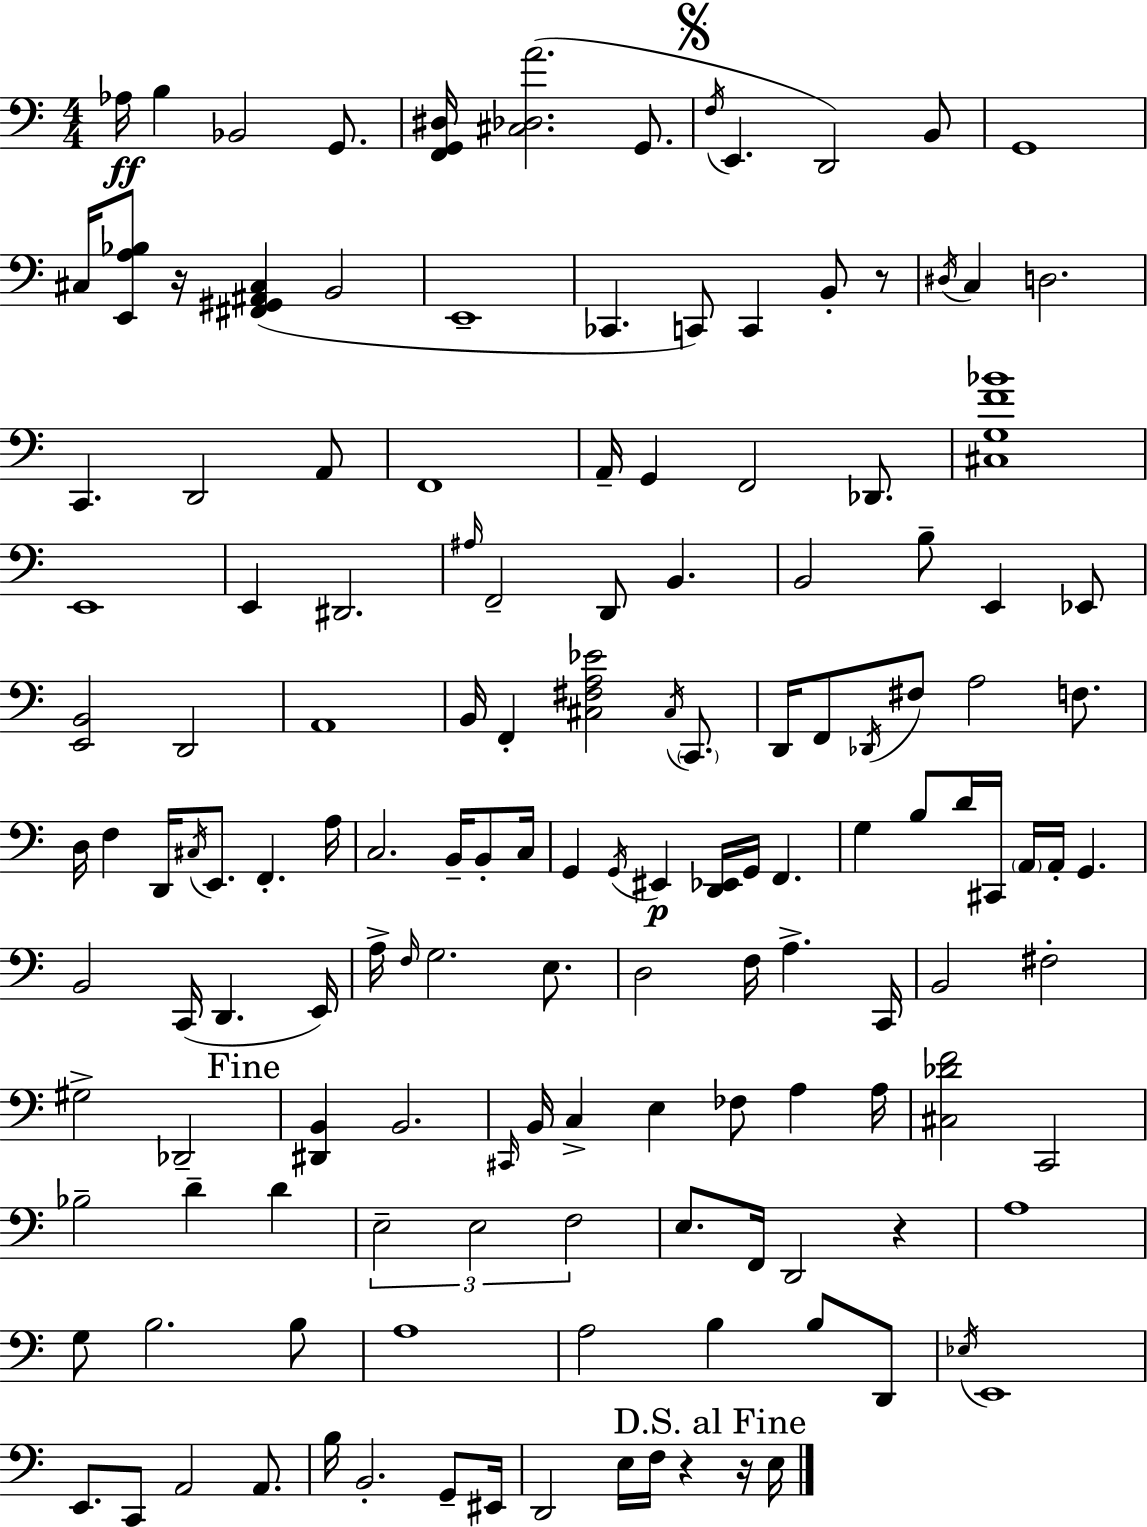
X:1
T:
M:4/4
L:1/8
K:C clef=bass
!ff!_A,/2 B,2 _B,,4 G,,3/2 | [F,,G,,^D,]/2 ([^C,_D,A]6 G,,3/2 !segno!| {/F,/2} E,,3 D,,4) B,, | G,,8 |
^C,/2 [E,,A,_B,] z/2 ([^F,,^G,,^A,,^C,]2 =B,,4 | !tenuto!E,,8 | _C,,3 =C,,) =C,,2 .B,, z | {/^D,/2} C,2 =D,6 |
C,,3 D,,4 A,, | F,,8 | !tenuto!A,,/2 G,,2 F,,4 _D,,3/2 | [^C,G,F_B]8 |
E,,8 | E,,2 ^D,,6 | {^A,/2} !tenuto!F,,4 D,, B,,3 | B,,4 !tenuto!B, E,,2 _E,, |
[E,,B,,]4 D,,4 | A,,8 | B,,/2 .F,,2 [^C,^F,A,_E]4 {/^C,/2} =C,,3/2 | D,,/2 F,, {/_D,,/2} ^F, A,4 =F,3/2 |
D,/2 F,2 D,,/2 {/^C,/2} E,,3/2 .F,,3 A,/2 | C,6 !tenuto!B,,/2 .B,, C,/2 | G,,2 {/G,,/2} !p!^E,,2 [D,,_E,,]/2 G,,/2 F,,3 | G,2 B, D/2 ^C,,/2 A,,/2 .A,,/2 G,,3 |
B,,4 (C,,/2 D,,3 E,,/2) | !accent!A,/2 {F,/2} G,6 E,3/2 | D,4 F,/2 !accent!A,3 C,,/2 | B,,4 .^F,4 |
!accent!^G,4 !tenuto!_D,,4 "^Fine"| [^D,,B,,]2 B,,6 | {^C,,/2} B,,/2 !accent!=C,2 E,2 _F, A,2 A,/2 | [^C,_DF]4 =C,,4 |
!tenuto!_B,4 !tenuto!D2 D2 | (3!tenuto!E,4 E,4 F,4 | E,3/2 F,,/2 D,,4 z2 | A,8 |
G, B,6 B, | A,8 | A,4 B,2 B, D,, | {/_E,/2} =E,,8 |
E,,3/2 C,, A,,4 A,,3/2 | B,/2 .B,,6 !tenuto!G,, ^E,,/2 | D,,4 E,/2 F,/2 z2 z/2 E,/2 "^D.S. al Fine"|]